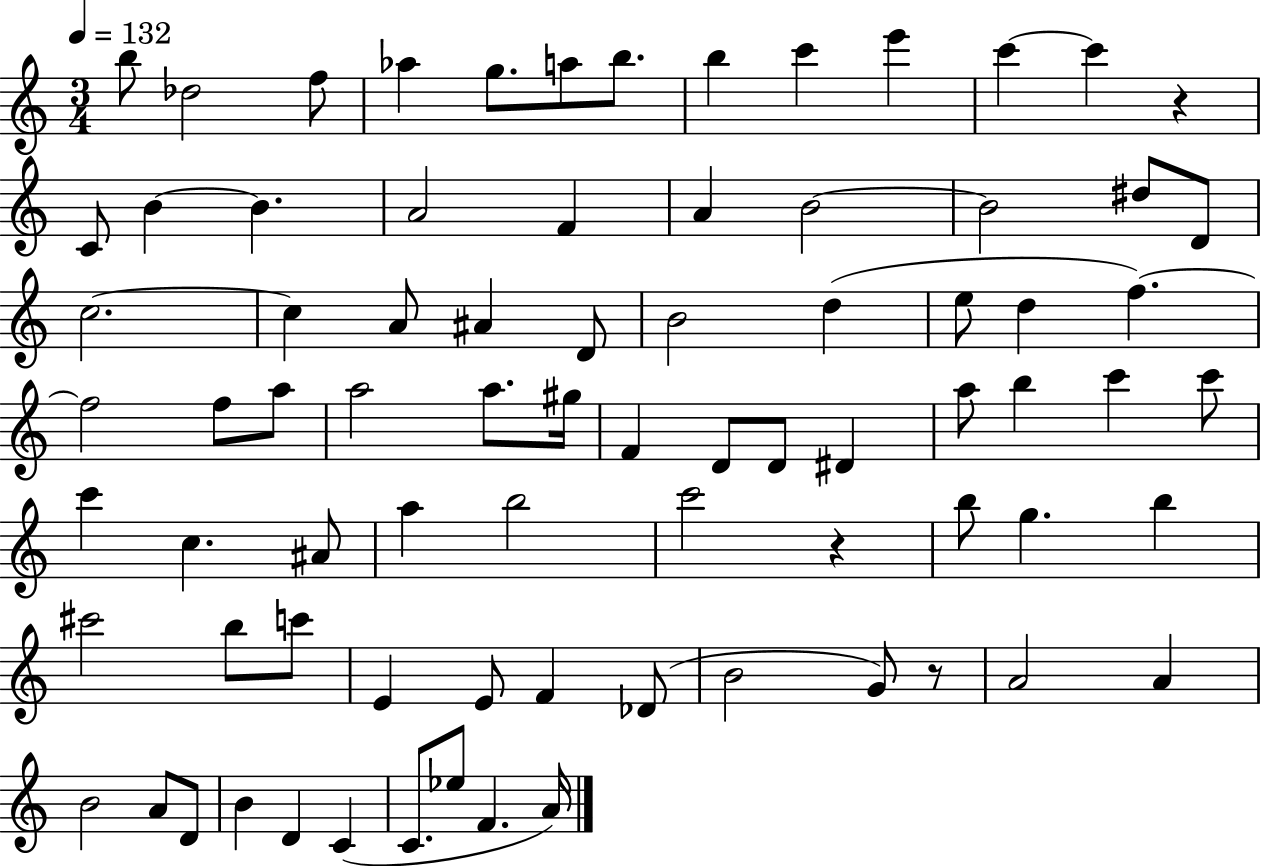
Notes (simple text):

B5/e Db5/h F5/e Ab5/q G5/e. A5/e B5/e. B5/q C6/q E6/q C6/q C6/q R/q C4/e B4/q B4/q. A4/h F4/q A4/q B4/h B4/h D#5/e D4/e C5/h. C5/q A4/e A#4/q D4/e B4/h D5/q E5/e D5/q F5/q. F5/h F5/e A5/e A5/h A5/e. G#5/s F4/q D4/e D4/e D#4/q A5/e B5/q C6/q C6/e C6/q C5/q. A#4/e A5/q B5/h C6/h R/q B5/e G5/q. B5/q C#6/h B5/e C6/e E4/q E4/e F4/q Db4/e B4/h G4/e R/e A4/h A4/q B4/h A4/e D4/e B4/q D4/q C4/q C4/e. Eb5/e F4/q. A4/s